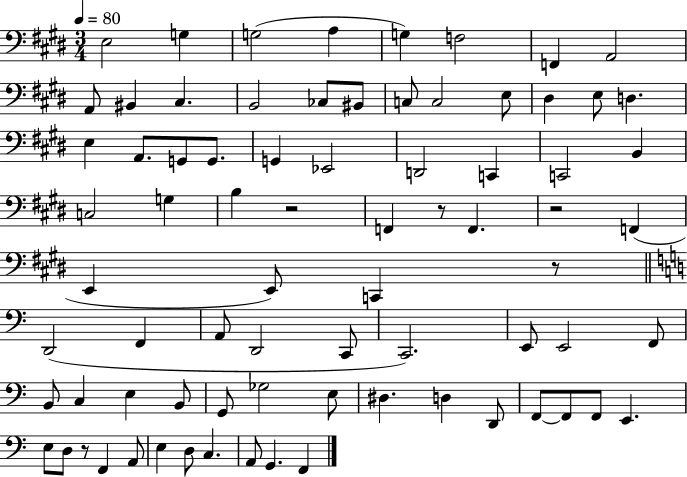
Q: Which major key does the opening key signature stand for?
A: E major